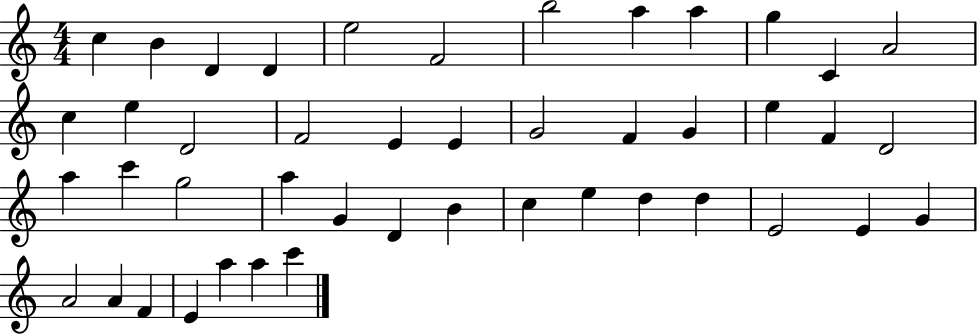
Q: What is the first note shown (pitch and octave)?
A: C5